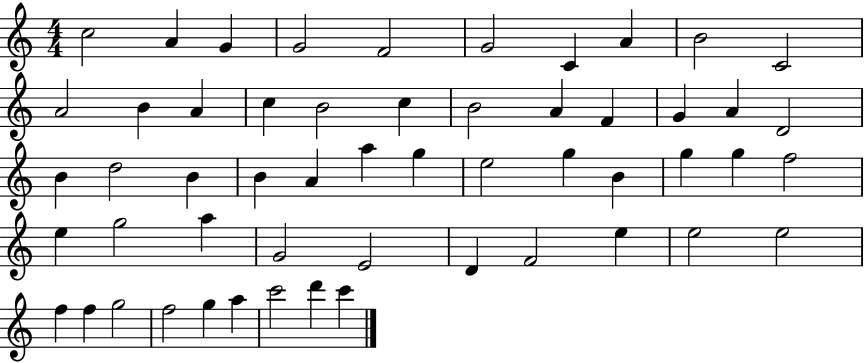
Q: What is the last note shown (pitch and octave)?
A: C6